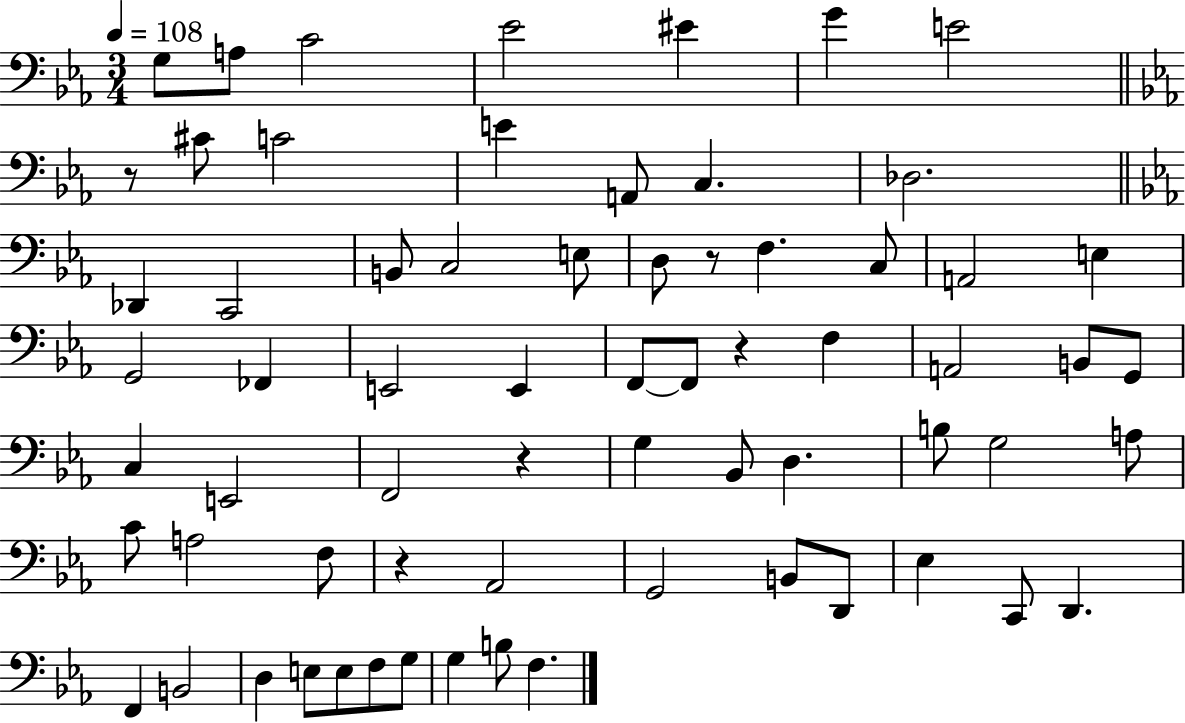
X:1
T:
M:3/4
L:1/8
Q:1/4=108
K:Eb clef=bass
G, =A, C4 | E4 ^E2 | G2 =E4 ||
K:Eb clef=bass
z ^C =C4 | =E2 =A,, C,3 | _D,6 ||
K:Cm clef=bass
_D,,2 C,,4 | =B,, C,4 =E, | D, z F,3 C, | =A,,4 =E,2 |
G,,4 _F,,2 | =E,,4 =E,,2 | F,,- F,, z2 F,2 | =A,,4 =B,, G,, |
C,2 =E,,4 | F,,4 z2 | G,2 B,, D,3 | =B, G,4 =A, |
C =A,4 F, | z2 A,,4 | G,,4 =B,, D,, | E,2 C,, D,,3 |
F,,2 =B,,4 | D,2 =E, =E, F, G, | G,2 =B, F,3 |]